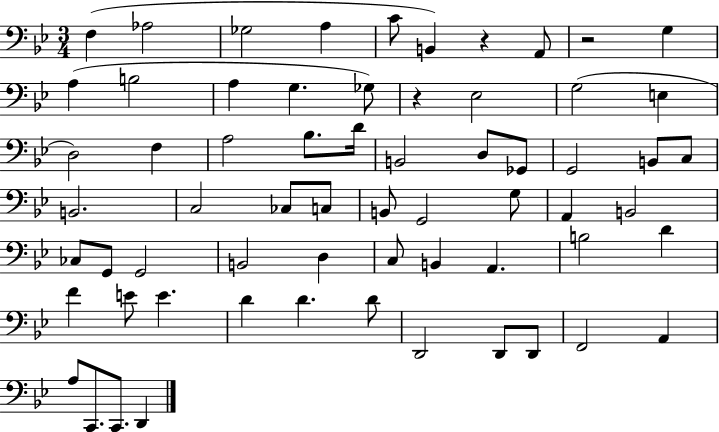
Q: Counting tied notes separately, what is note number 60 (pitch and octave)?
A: C2